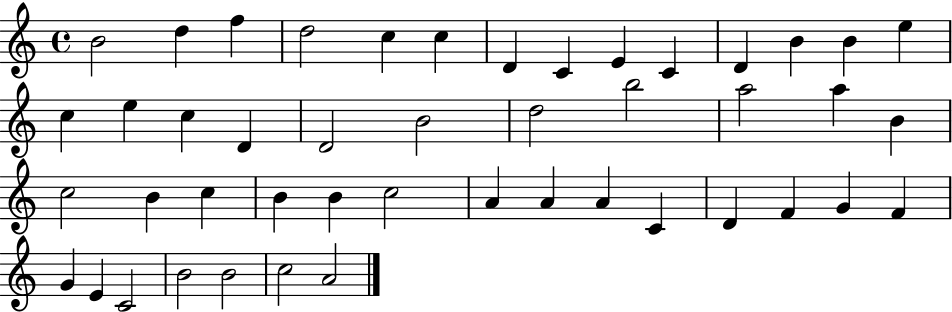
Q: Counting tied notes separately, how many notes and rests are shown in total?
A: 46